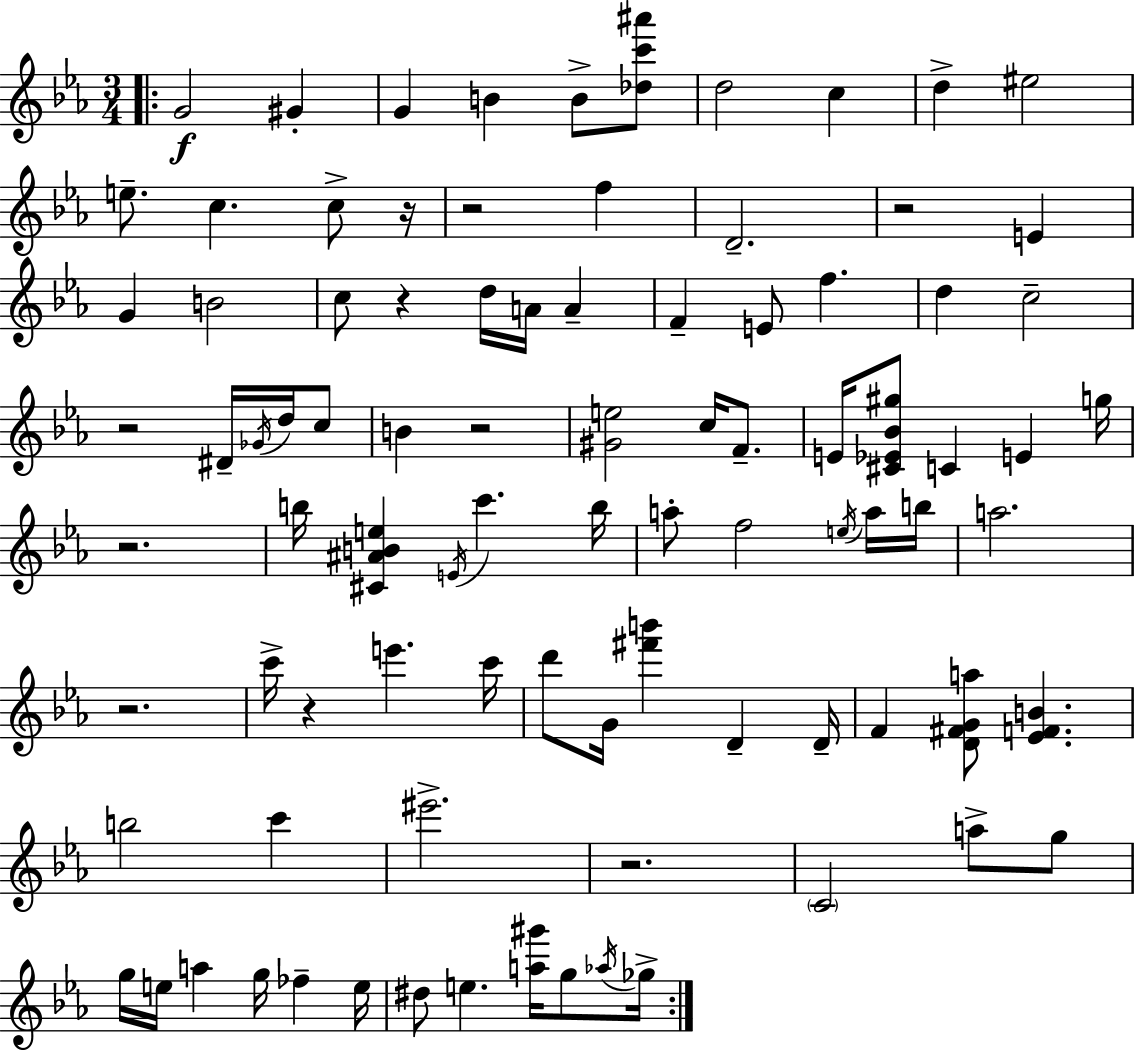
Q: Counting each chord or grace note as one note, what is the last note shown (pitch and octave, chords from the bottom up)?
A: Gb5